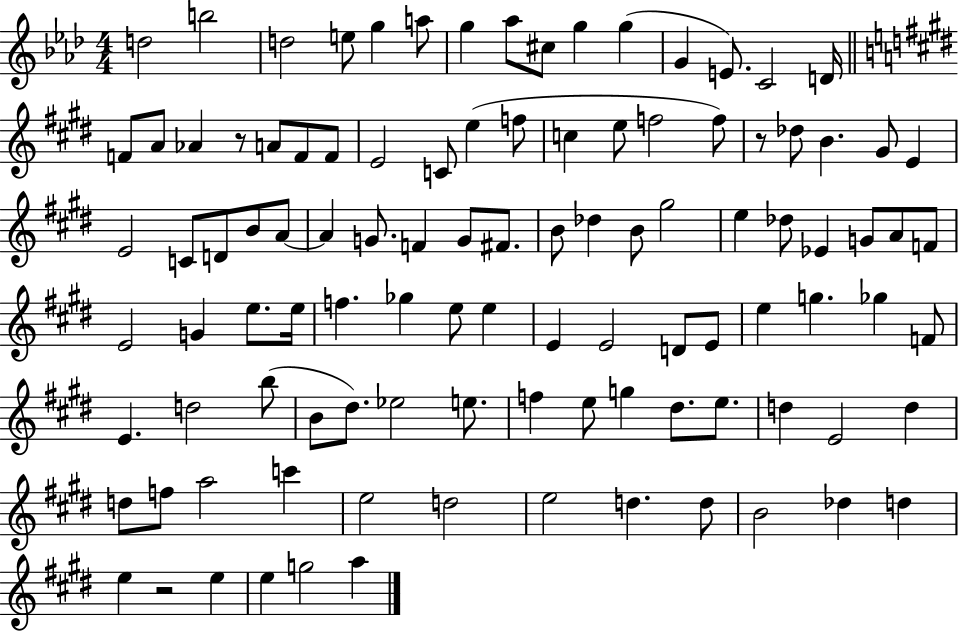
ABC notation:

X:1
T:
M:4/4
L:1/8
K:Ab
=d4 =b4 | =d4 =e g2 =a | g2 a ^c g2 (g2 | G2 =E3/2) C4 =D/2 ||
K:E
=F A _A2 z =A =F =F | E4 =C (e2 =f | =c2 e =f4 =f) | z _d B3 G E2 |
E4 =C =D B A- | A2 =G3/2 =F2 =G ^F3/2 | B _d2 B g4 | e2 _d _E2 =G A =F |
E4 =G2 e3/2 e/2 | =f3 _g2 e e2 | E2 E4 =D E | e2 =g3 _g2 =F |
E3 =d4 (b | B d3/2) _e4 =e3/2 | =f2 e =g2 d3/2 e3/2 | =d2 E4 =d2 |
=d =f a4 =c'2 | e4 =d4 | e4 =d3 =d | B4 _d2 =d2 |
e2 z4 e2 | e2 =g4 a2 |]